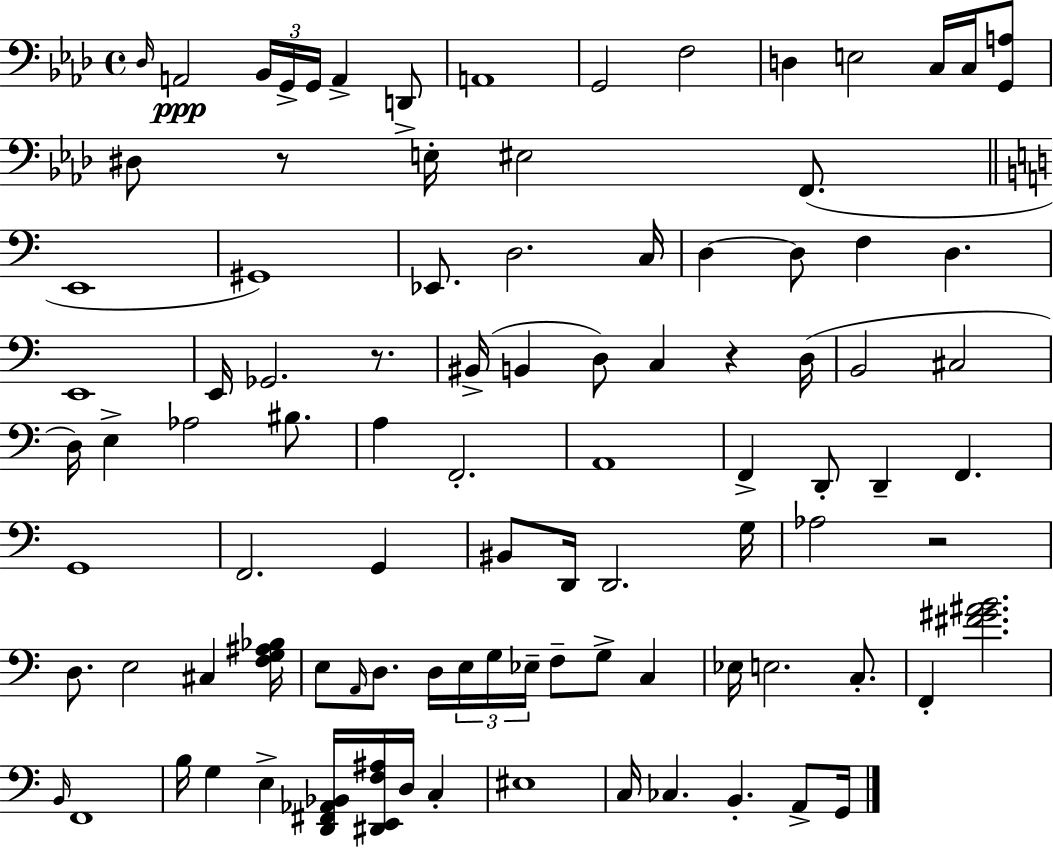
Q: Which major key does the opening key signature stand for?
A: Ab major